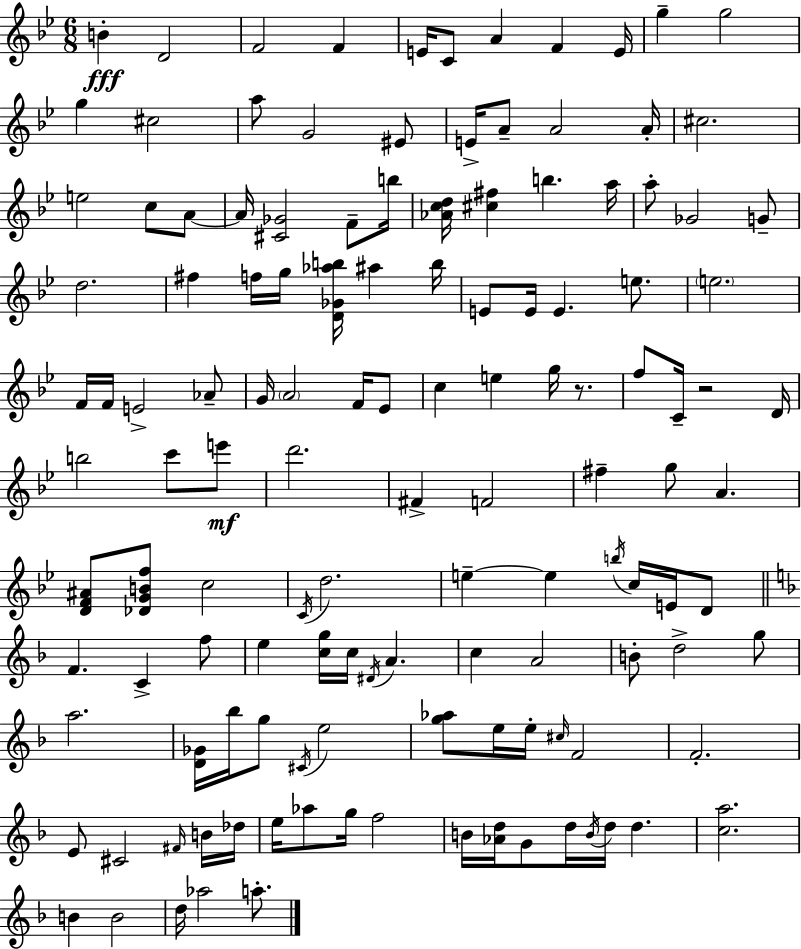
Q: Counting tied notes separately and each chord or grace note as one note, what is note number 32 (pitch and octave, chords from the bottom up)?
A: A5